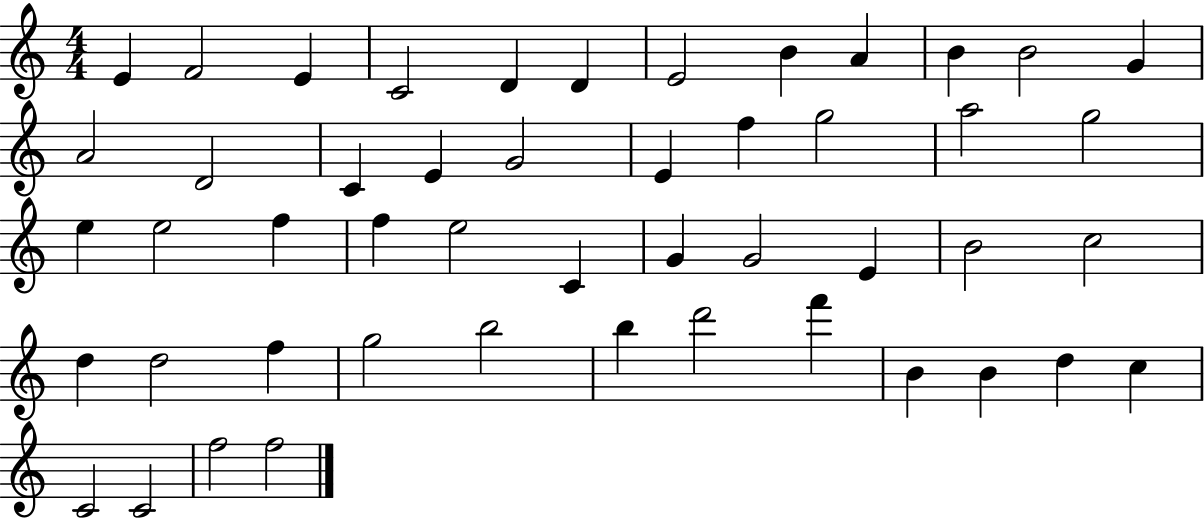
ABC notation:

X:1
T:
M:4/4
L:1/8
K:C
E2 F4 E2 | C4 D2 D2 | E4 B2 A2 | B2 B4 G2 |
A4 D4 | C2 E2 G4 | E2 f2 g4 | a4 g4 |
e2 e4 f2 | f2 e4 C2 | G2 G4 E2 | B4 c4 |
d2 d4 f2 | g4 b4 | b2 d'4 f'2 | B2 B2 d2 c2 |
C4 C4 | f4 f4 |]